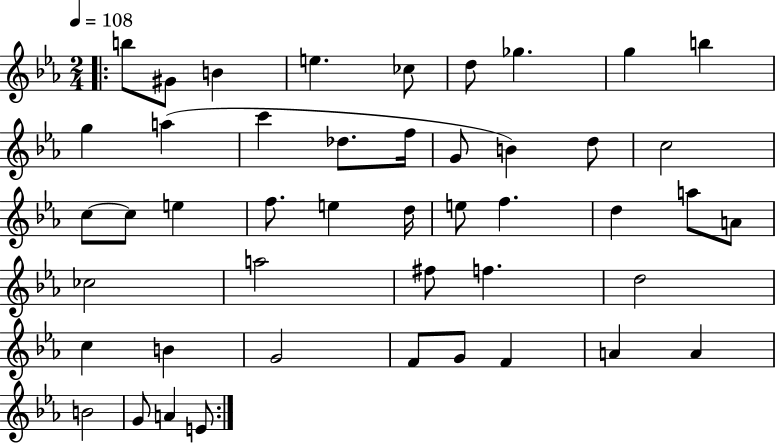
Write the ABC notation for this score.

X:1
T:
M:2/4
L:1/8
Q:1/4=108
K:Eb
|: =b ^G =B2 | =e3 _c | d _g3 | g2 =b2 |
g2 (=a2 | c'2 _d3/2 f/2 | G =B2) d | c4 |
c- c =e2 | f3/2 =e2 d/2 | =e f3 | d2 =a =A |
_c4 | =a4 | ^f =f3 | d4 |
c2 =B2 | G4 | F G F2 | =A2 =A2 |
=B4 | G =A2 =E :|